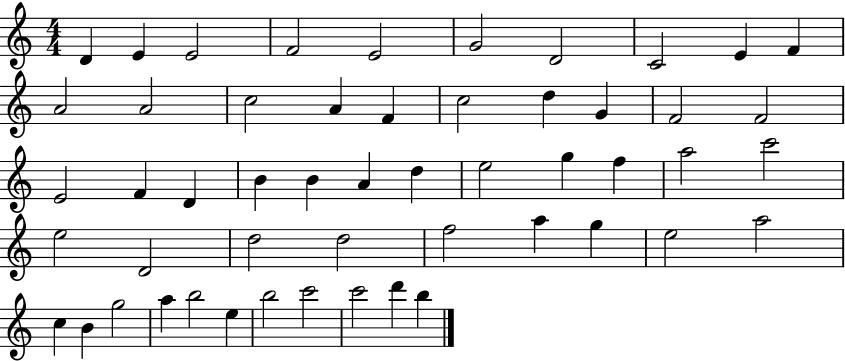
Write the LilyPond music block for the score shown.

{
  \clef treble
  \numericTimeSignature
  \time 4/4
  \key c \major
  d'4 e'4 e'2 | f'2 e'2 | g'2 d'2 | c'2 e'4 f'4 | \break a'2 a'2 | c''2 a'4 f'4 | c''2 d''4 g'4 | f'2 f'2 | \break e'2 f'4 d'4 | b'4 b'4 a'4 d''4 | e''2 g''4 f''4 | a''2 c'''2 | \break e''2 d'2 | d''2 d''2 | f''2 a''4 g''4 | e''2 a''2 | \break c''4 b'4 g''2 | a''4 b''2 e''4 | b''2 c'''2 | c'''2 d'''4 b''4 | \break \bar "|."
}